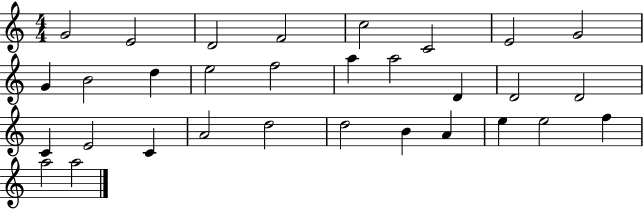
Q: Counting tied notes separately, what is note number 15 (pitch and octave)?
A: A5